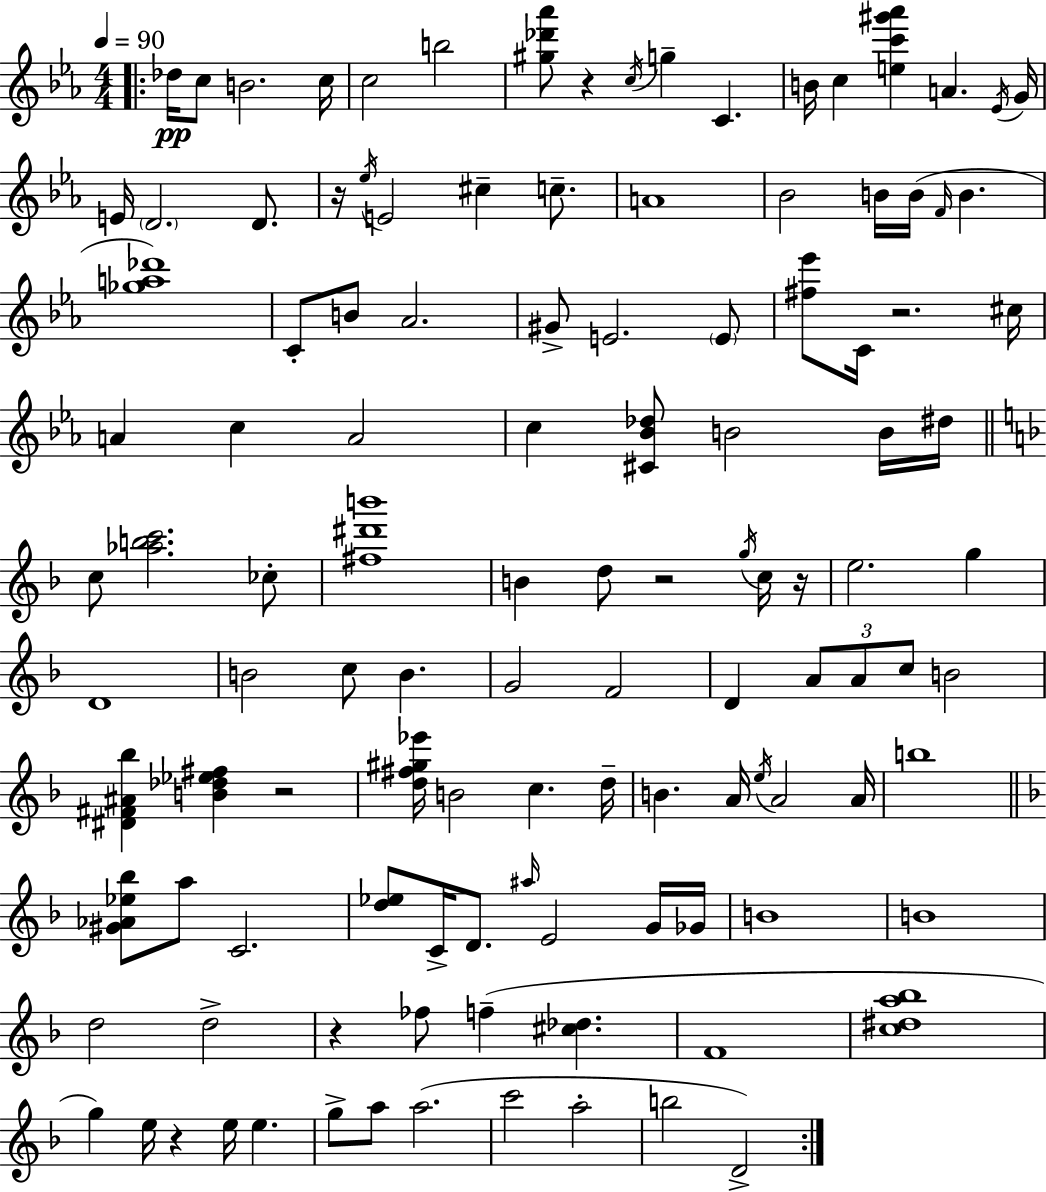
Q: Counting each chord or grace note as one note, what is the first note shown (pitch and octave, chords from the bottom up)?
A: Db5